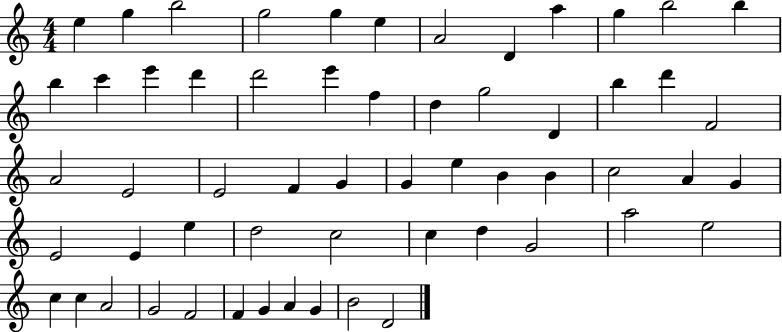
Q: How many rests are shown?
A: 0